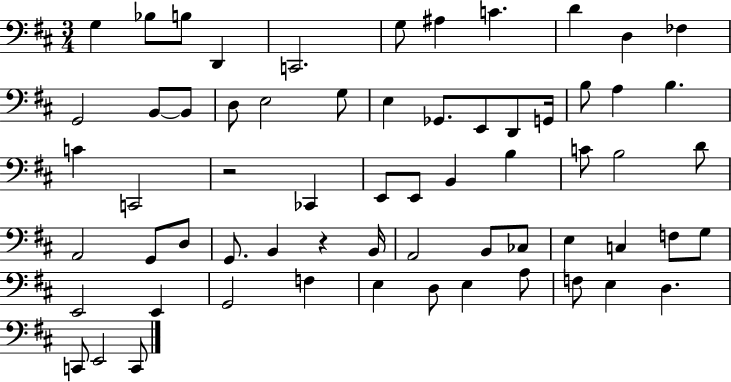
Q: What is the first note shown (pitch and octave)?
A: G3